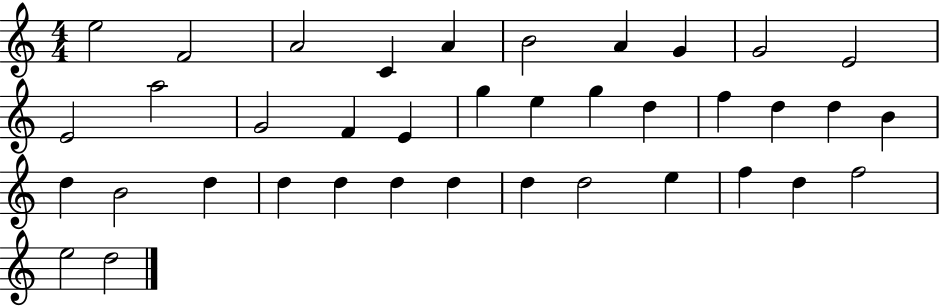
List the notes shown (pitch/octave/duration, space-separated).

E5/h F4/h A4/h C4/q A4/q B4/h A4/q G4/q G4/h E4/h E4/h A5/h G4/h F4/q E4/q G5/q E5/q G5/q D5/q F5/q D5/q D5/q B4/q D5/q B4/h D5/q D5/q D5/q D5/q D5/q D5/q D5/h E5/q F5/q D5/q F5/h E5/h D5/h